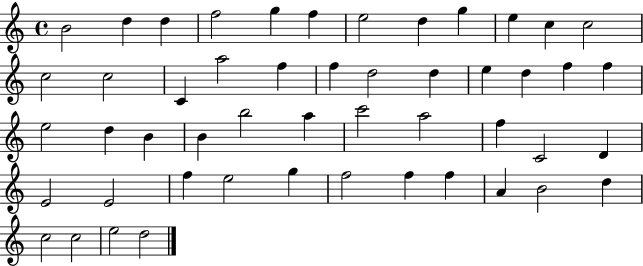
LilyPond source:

{
  \clef treble
  \time 4/4
  \defaultTimeSignature
  \key c \major
  b'2 d''4 d''4 | f''2 g''4 f''4 | e''2 d''4 g''4 | e''4 c''4 c''2 | \break c''2 c''2 | c'4 a''2 f''4 | f''4 d''2 d''4 | e''4 d''4 f''4 f''4 | \break e''2 d''4 b'4 | b'4 b''2 a''4 | c'''2 a''2 | f''4 c'2 d'4 | \break e'2 e'2 | f''4 e''2 g''4 | f''2 f''4 f''4 | a'4 b'2 d''4 | \break c''2 c''2 | e''2 d''2 | \bar "|."
}